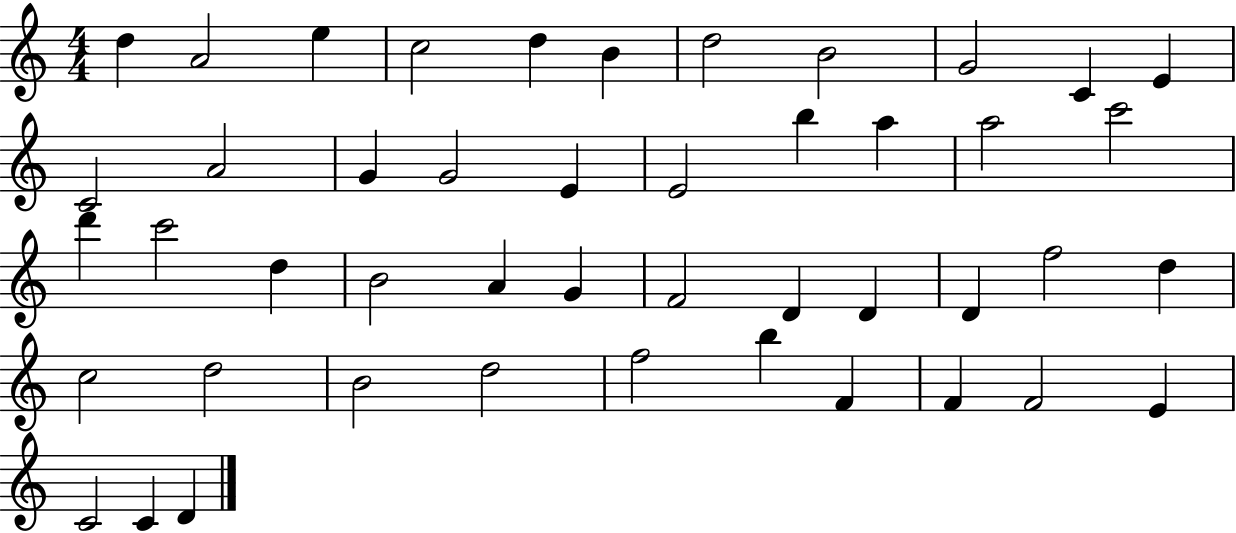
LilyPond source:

{
  \clef treble
  \numericTimeSignature
  \time 4/4
  \key c \major
  d''4 a'2 e''4 | c''2 d''4 b'4 | d''2 b'2 | g'2 c'4 e'4 | \break c'2 a'2 | g'4 g'2 e'4 | e'2 b''4 a''4 | a''2 c'''2 | \break d'''4 c'''2 d''4 | b'2 a'4 g'4 | f'2 d'4 d'4 | d'4 f''2 d''4 | \break c''2 d''2 | b'2 d''2 | f''2 b''4 f'4 | f'4 f'2 e'4 | \break c'2 c'4 d'4 | \bar "|."
}